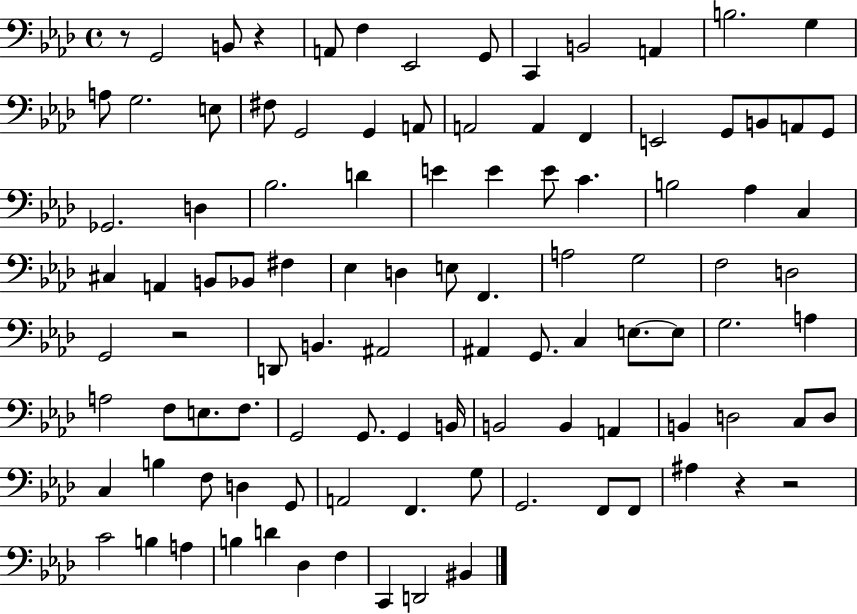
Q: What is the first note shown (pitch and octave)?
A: G2